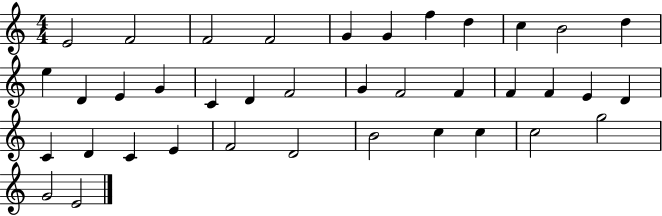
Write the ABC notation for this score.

X:1
T:
M:4/4
L:1/8
K:C
E4 F4 | F4 F4 | G2 G2 f2 d2 | c2 B4 d2 |
e2 D2 E2 G2 | C2 D2 F4 | G2 F4 F2 | F2 F2 E2 D2 |
C2 D2 C2 E2 | F4 D4 | B4 c2 c2 | c4 g4 |
G4 E4 |]